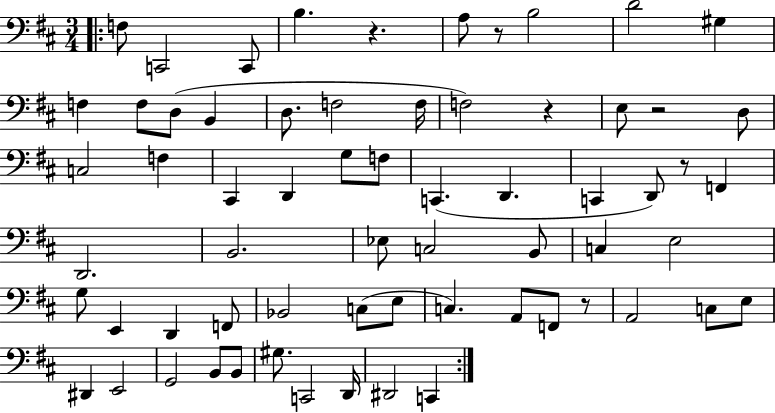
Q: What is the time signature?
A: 3/4